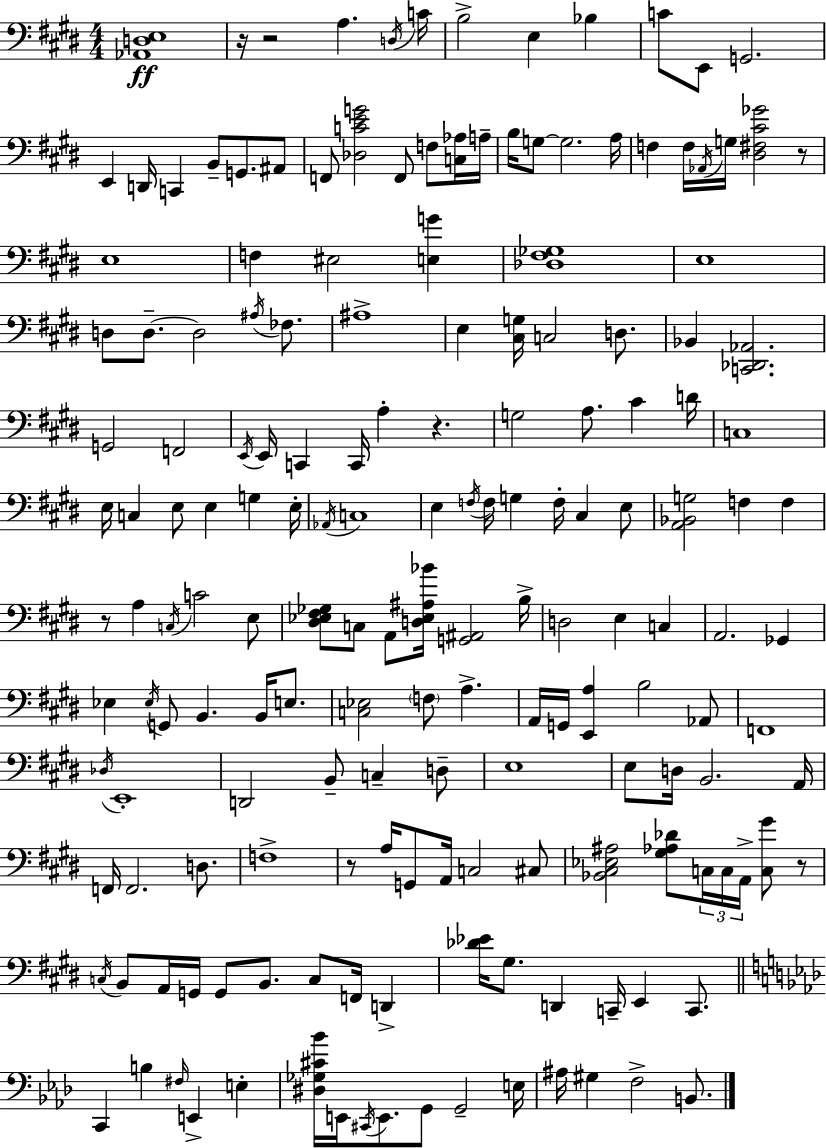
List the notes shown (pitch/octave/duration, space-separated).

[Ab2,D3,E3]/w R/s R/h A3/q. {D3/s} C4/s B3/h E3/q Bb3/q C4/e E2/e G2/h. E2/q D2/s C2/q B2/e G2/e. A#2/e F2/e [Db3,C4,E4,G4]/h F2/e F3/e [C3,Ab3]/s A3/s B3/s G3/e G3/h. A3/s F3/q F3/s {Ab2/s} G3/s [D#3,F#3,C#4,Gb4]/h R/e E3/w F3/q E#3/h [E3,G4]/q [Db3,F#3,Gb3]/w E3/w D3/e D3/e. D3/h {A#3/s} Fb3/e. A#3/w E3/q [C#3,G3]/s C3/h D3/e. Bb2/q [C2,Db2,Ab2]/h. G2/h F2/h {E2/s} E2/s C2/q C2/s A3/q R/q. G3/h A3/e. C#4/q D4/s C3/w E3/s C3/q E3/e E3/q G3/q E3/s {Ab2/s} C3/w E3/q {F3/s} F3/s G3/q F3/s C#3/q E3/e [A2,Bb2,G3]/h F3/q F3/q R/e A3/q {C3/s} C4/h E3/e [D#3,Eb3,F#3,Gb3]/e C3/e A2/e [D3,Eb3,A#3,Bb4]/s [G2,A#2]/h B3/s D3/h E3/q C3/q A2/h. Gb2/q Eb3/q {Eb3/s} G2/e B2/q. B2/s E3/e. [C3,Eb3]/h F3/e A3/q. A2/s G2/s [E2,A3]/q B3/h Ab2/e F2/w {Db3/s} E2/w D2/h B2/e C3/q D3/e E3/w E3/e D3/s B2/h. A2/s F2/s F2/h. D3/e. F3/w R/e A3/s G2/e A2/s C3/h C#3/e [Bb2,C#3,Eb3,A#3]/h [G#3,Ab3,Db4]/e 3(C3/s C3/s A2/s) [C3,G#4]/e R/e {C3/s} B2/e A2/s G2/s G2/e B2/e. C3/e F2/s D2/q [Db4,Eb4]/s G#3/e. D2/q C2/s E2/q C2/e. C2/q B3/q {F#3/s} E2/q E3/q [D#3,Gb3,C#4,Bb4]/s E2/s {C#2/s} E2/e. G2/e G2/h E3/s A#3/s G#3/q F3/h B2/e.